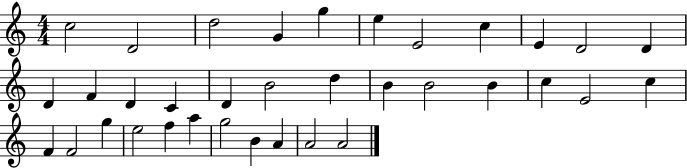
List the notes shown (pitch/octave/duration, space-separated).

C5/h D4/h D5/h G4/q G5/q E5/q E4/h C5/q E4/q D4/h D4/q D4/q F4/q D4/q C4/q D4/q B4/h D5/q B4/q B4/h B4/q C5/q E4/h C5/q F4/q F4/h G5/q E5/h F5/q A5/q G5/h B4/q A4/q A4/h A4/h